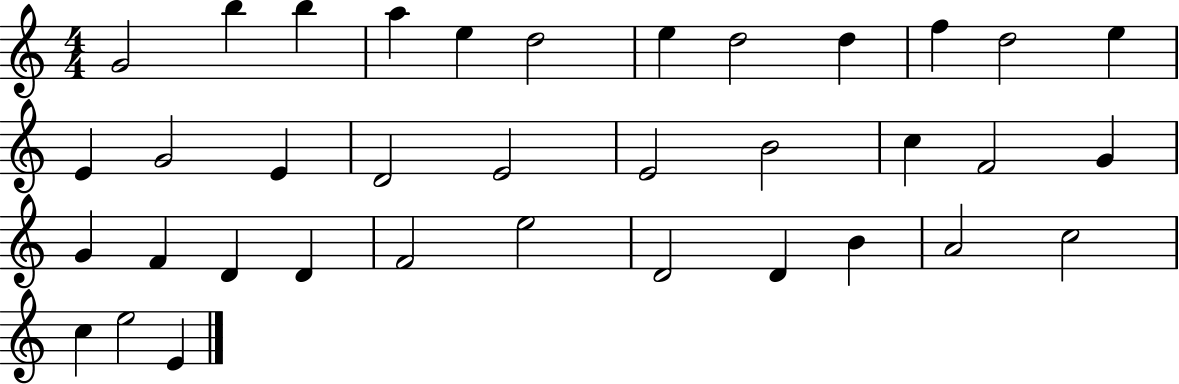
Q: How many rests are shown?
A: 0